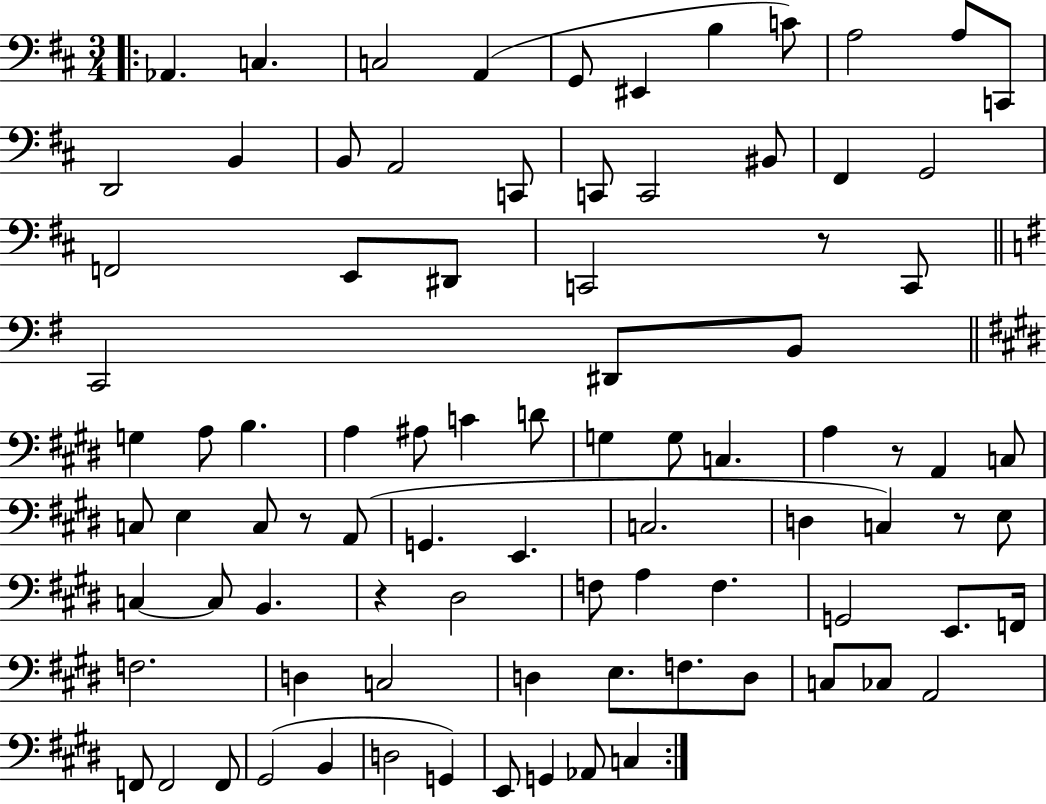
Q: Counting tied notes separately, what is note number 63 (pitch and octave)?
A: F3